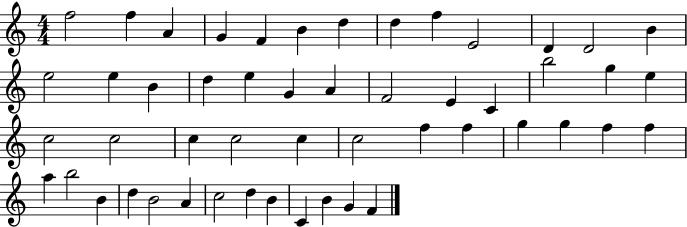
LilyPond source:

{
  \clef treble
  \numericTimeSignature
  \time 4/4
  \key c \major
  f''2 f''4 a'4 | g'4 f'4 b'4 d''4 | d''4 f''4 e'2 | d'4 d'2 b'4 | \break e''2 e''4 b'4 | d''4 e''4 g'4 a'4 | f'2 e'4 c'4 | b''2 g''4 e''4 | \break c''2 c''2 | c''4 c''2 c''4 | c''2 f''4 f''4 | g''4 g''4 f''4 f''4 | \break a''4 b''2 b'4 | d''4 b'2 a'4 | c''2 d''4 b'4 | c'4 b'4 g'4 f'4 | \break \bar "|."
}